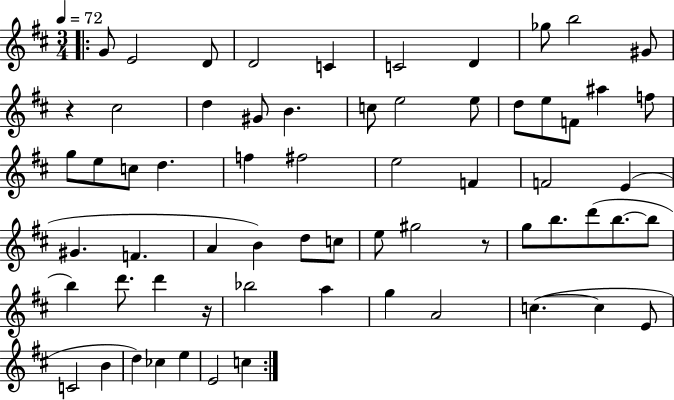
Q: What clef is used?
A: treble